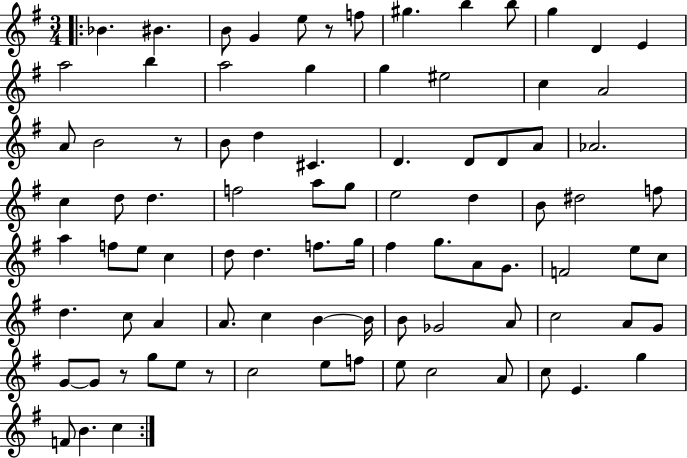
Bb4/q. B#4/q. B4/e G4/q E5/e R/e F5/e G#5/q. B5/q B5/e G5/q D4/q E4/q A5/h B5/q A5/h G5/q G5/q E#5/h C5/q A4/h A4/e B4/h R/e B4/e D5/q C#4/q. D4/q. D4/e D4/e A4/e Ab4/h. C5/q D5/e D5/q. F5/h A5/e G5/e E5/h D5/q B4/e D#5/h F5/e A5/q F5/e E5/e C5/q D5/e D5/q. F5/e. G5/s F#5/q G5/e. A4/e G4/e. F4/h E5/e C5/e D5/q. C5/e A4/q A4/e. C5/q B4/q B4/s B4/e Gb4/h A4/e C5/h A4/e G4/e G4/e G4/e R/e G5/e E5/e R/e C5/h E5/e F5/e E5/e C5/h A4/e C5/e E4/q. G5/q F4/e B4/q. C5/q